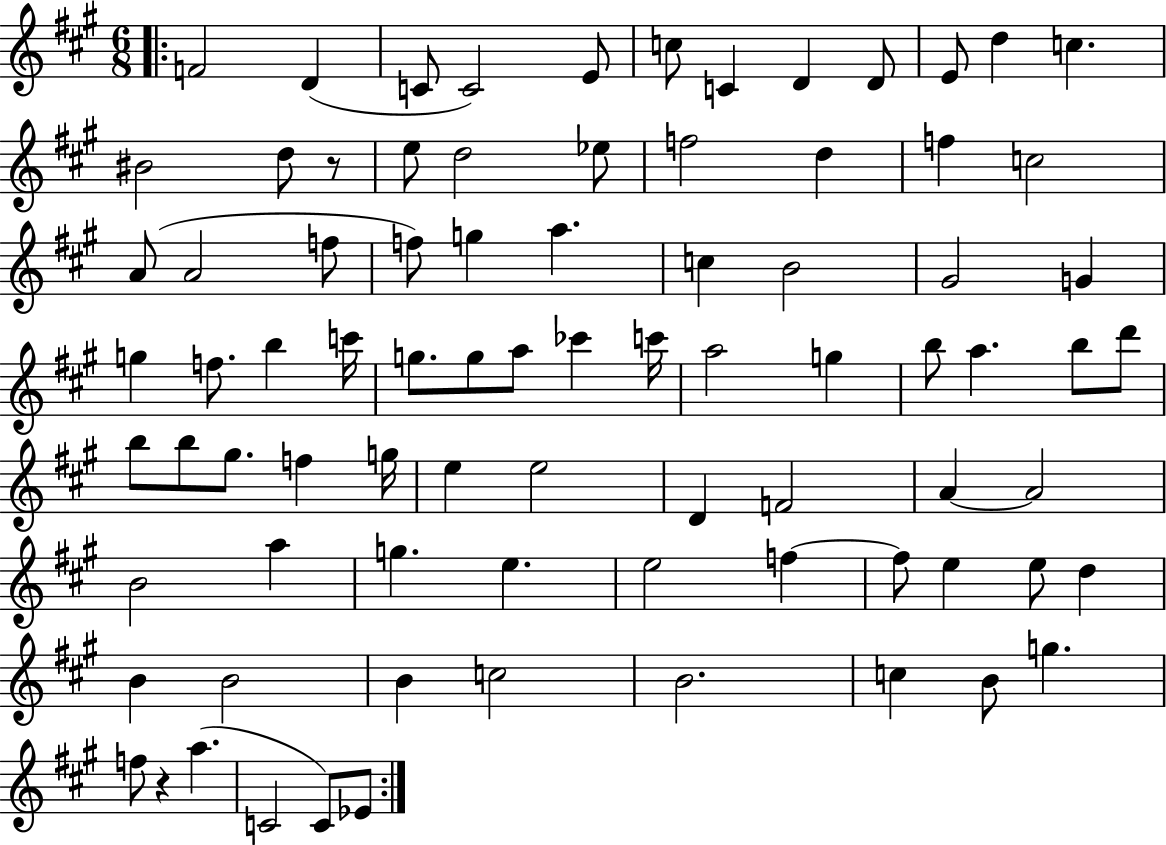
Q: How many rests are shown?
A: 2